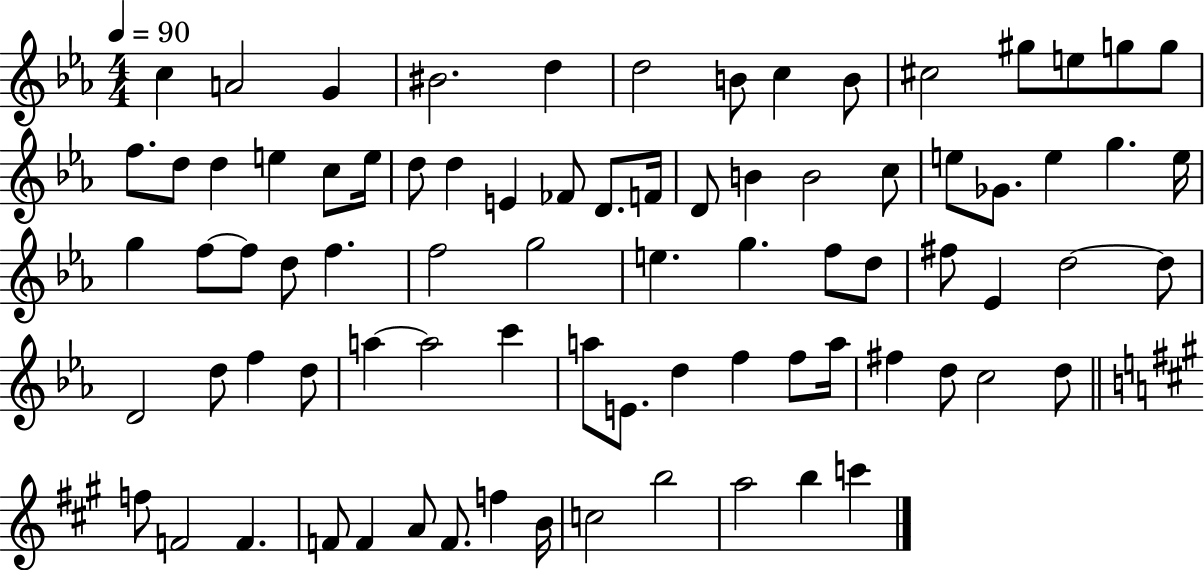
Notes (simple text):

C5/q A4/h G4/q B#4/h. D5/q D5/h B4/e C5/q B4/e C#5/h G#5/e E5/e G5/e G5/e F5/e. D5/e D5/q E5/q C5/e E5/s D5/e D5/q E4/q Fb4/e D4/e. F4/s D4/e B4/q B4/h C5/e E5/e Gb4/e. E5/q G5/q. E5/s G5/q F5/e F5/e D5/e F5/q. F5/h G5/h E5/q. G5/q. F5/e D5/e F#5/e Eb4/q D5/h D5/e D4/h D5/e F5/q D5/e A5/q A5/h C6/q A5/e E4/e. D5/q F5/q F5/e A5/s F#5/q D5/e C5/h D5/e F5/e F4/h F4/q. F4/e F4/q A4/e F4/e. F5/q B4/s C5/h B5/h A5/h B5/q C6/q